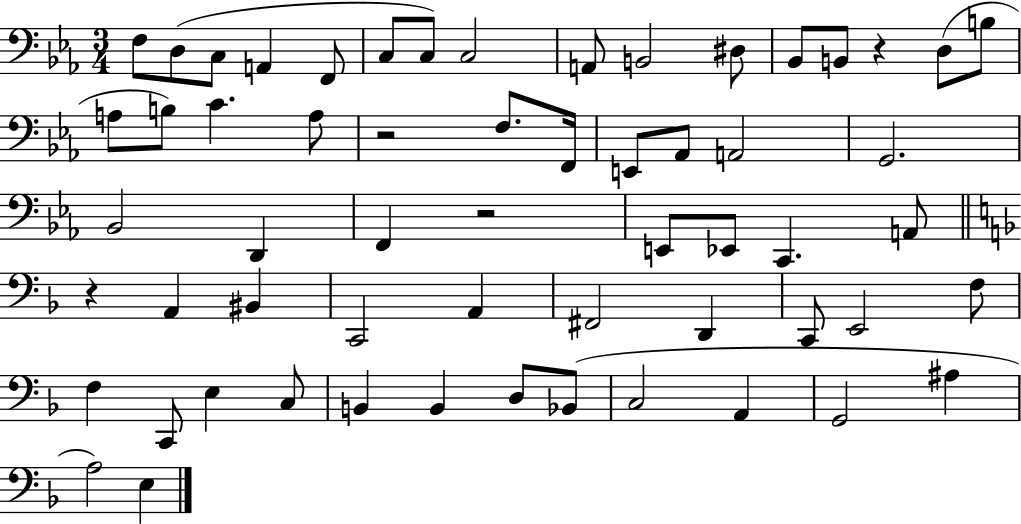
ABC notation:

X:1
T:
M:3/4
L:1/8
K:Eb clef=bass
F, (D, C, =A,,2 F,, | C, C,) C,4 | =A,, =B,,4 ^D, | B,, =B,, z2 (D, =B, |
=A, =B,) C3 =A, | z4 F,3/2 F,,/2 | =E,, A,, =A,,4 | G,,6 |
B,,4 D,,2 | F,,2 z4 | =E,, _E,, C,,3 =A,, ||
K:F clef=bass
z2 A,,2 ^B,,2 | C,,4 A,,2 | ^F,,4 D,,2 | C,, E,,4 F, |
F,2 C,, E,2 C, | =B,,2 =B,,2 D, (_B,, | C,4 A,,2 | G,,4 ^A,2 |
A,4) E,2 |]